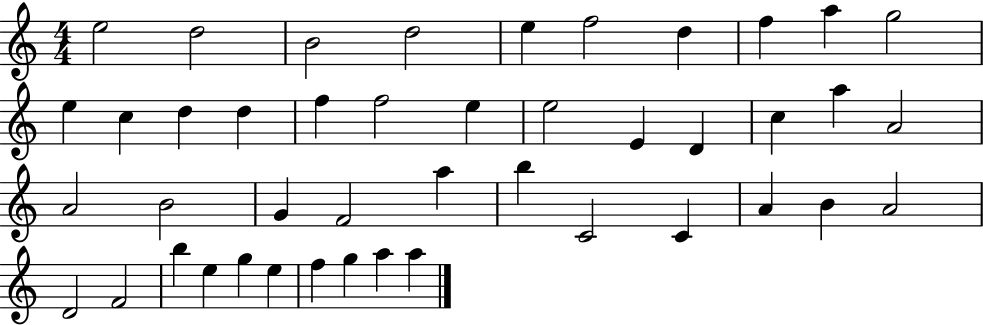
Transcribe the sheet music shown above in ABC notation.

X:1
T:
M:4/4
L:1/8
K:C
e4 d4 | B4 d4 | e2 f4 d2 | f2 a2 g4 |
e2 c2 d2 d2 | f2 f4 e2 | e4 E2 D2 | c2 a2 A4 |
A4 B4 | G2 F4 a2 | b2 C4 C2 | A2 B2 A4 |
D4 F4 | b2 e2 g2 e2 | f2 g2 a2 a2 |]